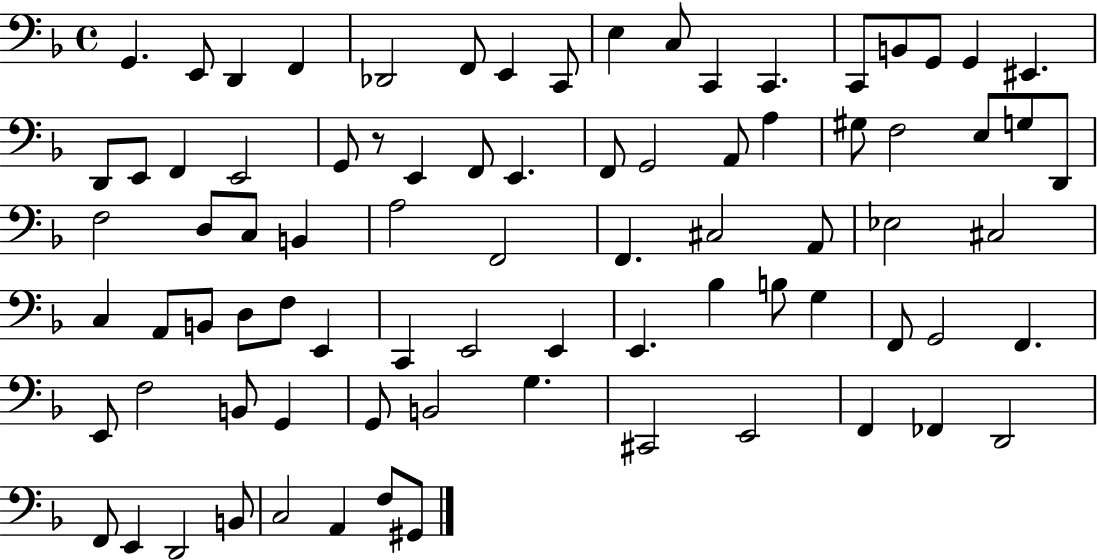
G2/q. E2/e D2/q F2/q Db2/h F2/e E2/q C2/e E3/q C3/e C2/q C2/q. C2/e B2/e G2/e G2/q E#2/q. D2/e E2/e F2/q E2/h G2/e R/e E2/q F2/e E2/q. F2/e G2/h A2/e A3/q G#3/e F3/h E3/e G3/e D2/e F3/h D3/e C3/e B2/q A3/h F2/h F2/q. C#3/h A2/e Eb3/h C#3/h C3/q A2/e B2/e D3/e F3/e E2/q C2/q E2/h E2/q E2/q. Bb3/q B3/e G3/q F2/e G2/h F2/q. E2/e F3/h B2/e G2/q G2/e B2/h G3/q. C#2/h E2/h F2/q Fb2/q D2/h F2/e E2/q D2/h B2/e C3/h A2/q F3/e G#2/e